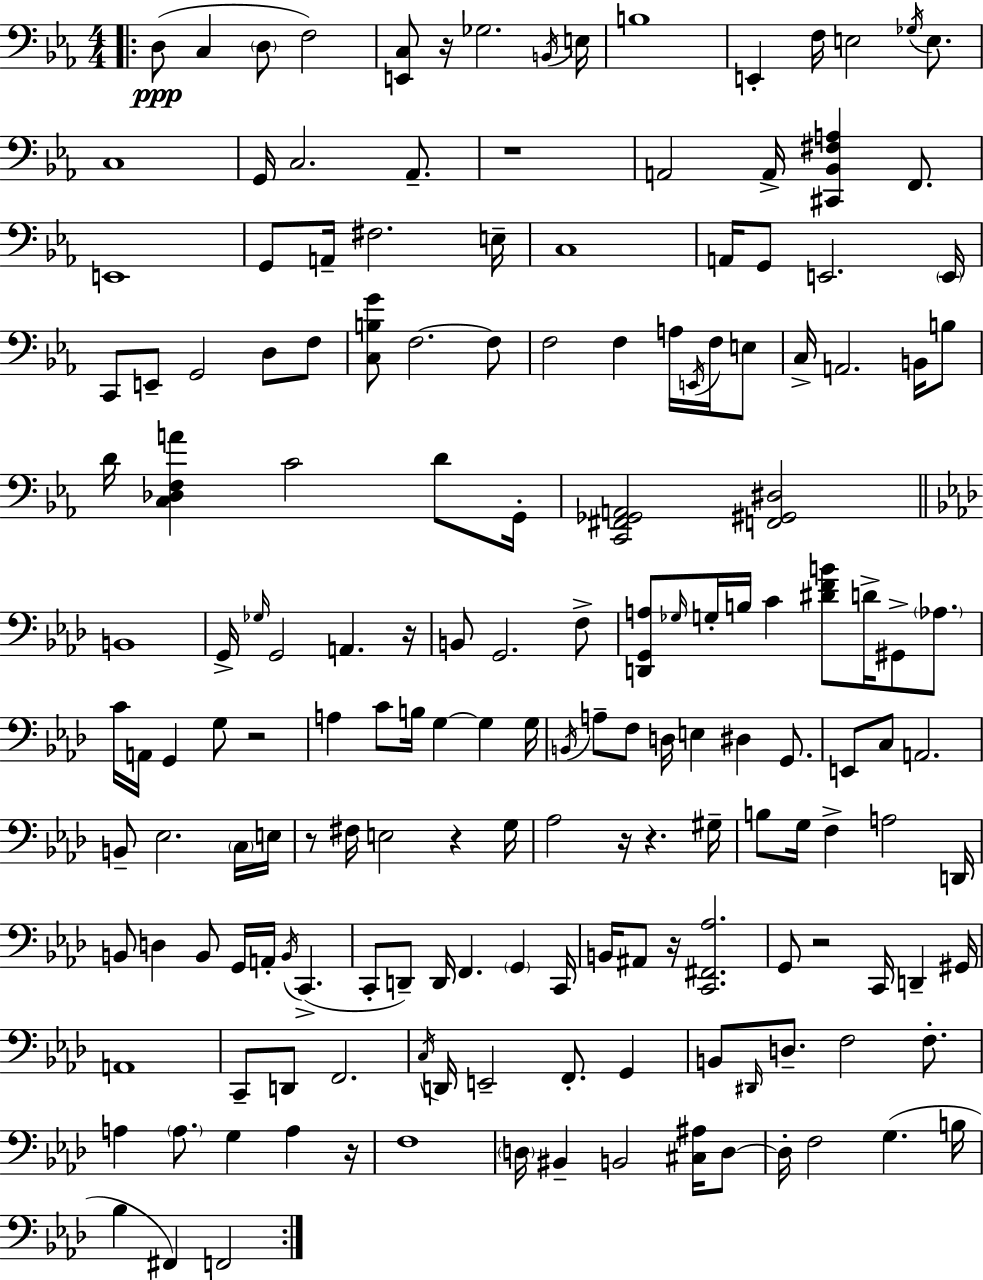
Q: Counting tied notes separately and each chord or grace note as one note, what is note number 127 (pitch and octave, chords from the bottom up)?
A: D2